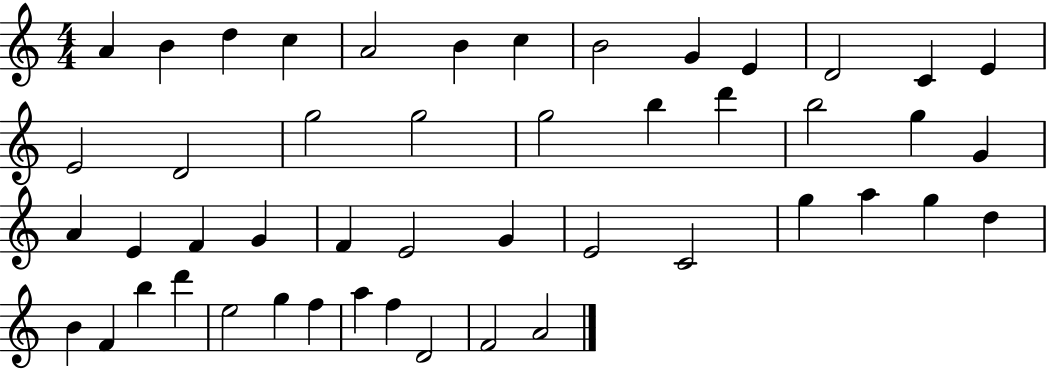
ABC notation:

X:1
T:
M:4/4
L:1/8
K:C
A2 B2 d2 c2 | A4 B2 c2 | B4 G2 E2 | D4 C2 E2 |
E4 D4 | g4 g4 | g4 b2 d'2 | b4 g2 G2 |
A2 E2 F2 G2 | F2 E4 G2 | E4 C4 | g2 a2 g2 d2 |
B2 F2 b2 d'2 | e4 g2 f2 | a2 f2 D4 | F4 A4 |]